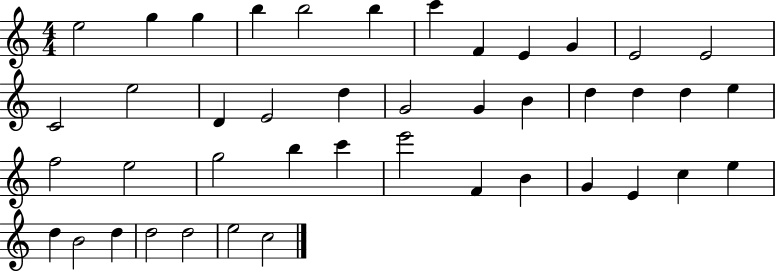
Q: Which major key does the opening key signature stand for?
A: C major